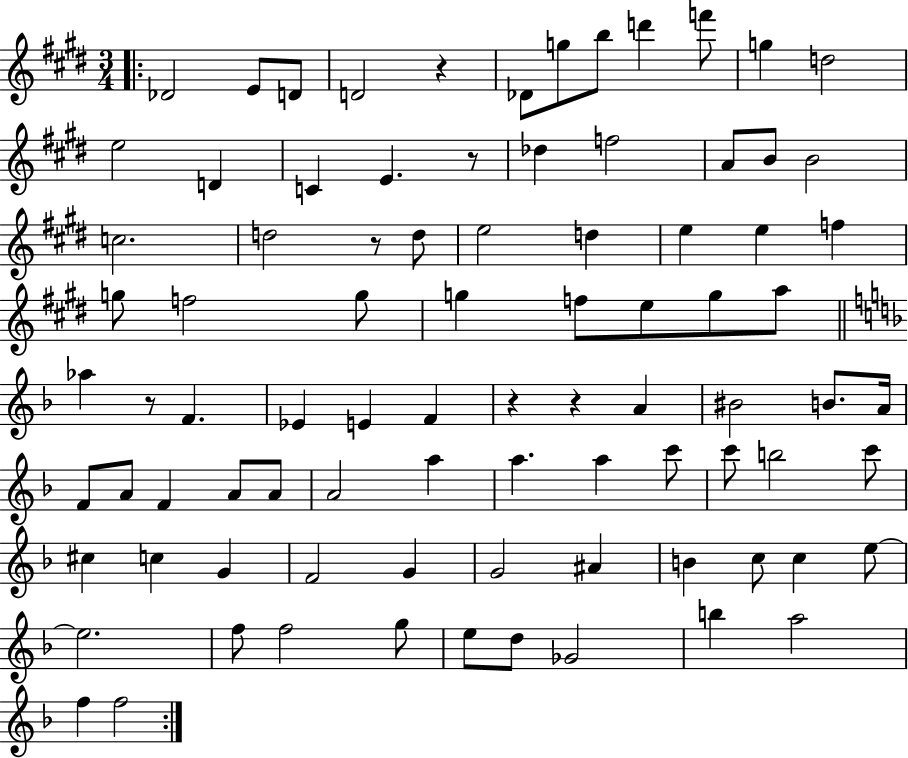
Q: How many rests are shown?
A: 6